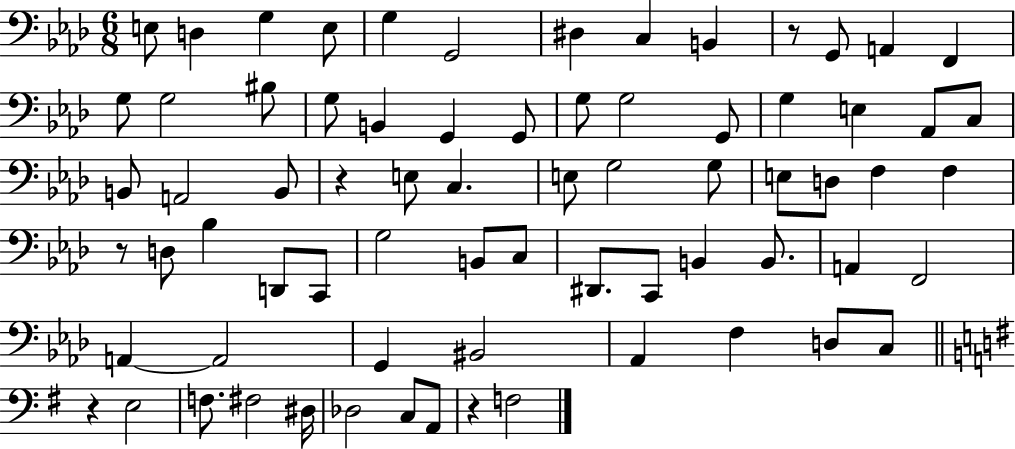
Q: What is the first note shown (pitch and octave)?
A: E3